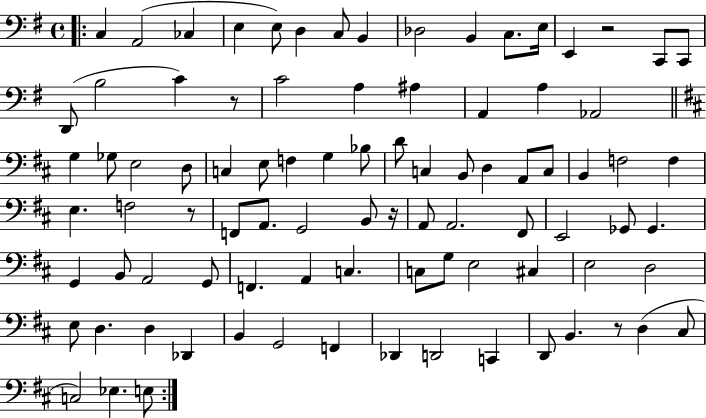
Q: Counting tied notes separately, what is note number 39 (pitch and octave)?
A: C3